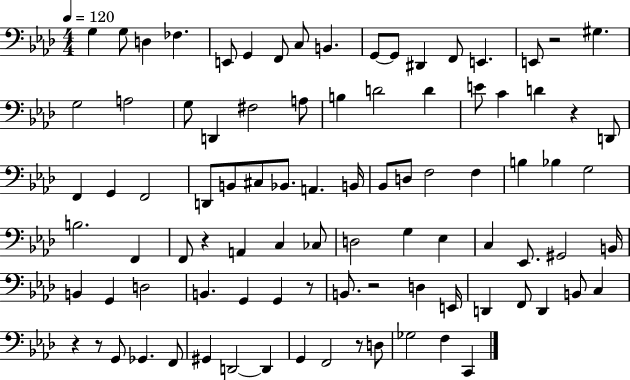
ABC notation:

X:1
T:
M:4/4
L:1/8
Q:1/4=120
K:Ab clef=bass
G,2 G, =D,2 _F,3 | =E,, G,,2 F,, C, =B,,3 | G,,- G,, ^D,,2 F,, =E,,3 | =E,, z4 ^G,3 |
G,4 =A,4 | G, =D,,2 ^F,4 =A, | =B,2 =D4 =D2 | =E C2 =D2 z2 =D,, |
F,,2 G,,2 F,,4 | =D,, =B,, ^C, _B,,3/2 =A,,3 =B,,/2 | B,, =D, F,4 F,2 | =B,2 _B,2 G,4 |
=B,6 F,,2 | F,, z2 =A,,2 C,2 _C, | =D,4 G,2 E,2 | C,2 E,,3/2 ^G,,4 =B,,/2 |
=B,,2 G,,2 =D,4 | =B,,3 G,,2 G,,2 z | =B,,3/2 z4 =D,2 =E,,/2 | =D,,2 F,, =D,,2 =B,, C,2 |
z2 z G,, _G,,3 F,, | ^G,,2 =D,,4- =D,,2 | G,,2 F,,4 z =D, | _G,4 F,2 C,,2 |]